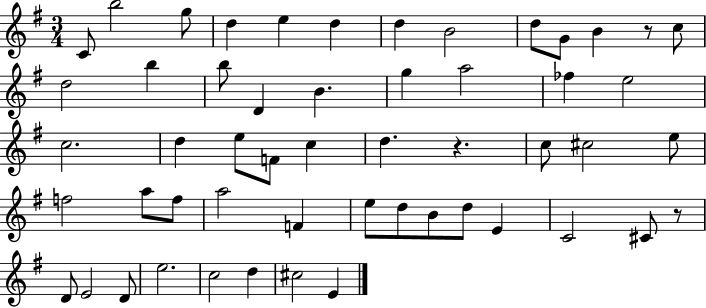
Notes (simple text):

C4/e B5/h G5/e D5/q E5/q D5/q D5/q B4/h D5/e G4/e B4/q R/e C5/e D5/h B5/q B5/e D4/q B4/q. G5/q A5/h Fb5/q E5/h C5/h. D5/q E5/e F4/e C5/q D5/q. R/q. C5/e C#5/h E5/e F5/h A5/e F5/e A5/h F4/q E5/e D5/e B4/e D5/e E4/q C4/h C#4/e R/e D4/e E4/h D4/e E5/h. C5/h D5/q C#5/h E4/q